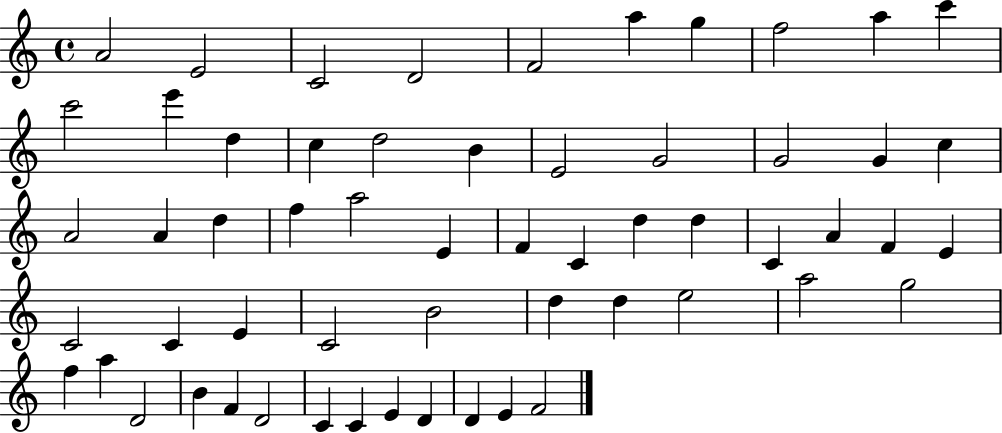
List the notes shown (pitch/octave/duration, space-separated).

A4/h E4/h C4/h D4/h F4/h A5/q G5/q F5/h A5/q C6/q C6/h E6/q D5/q C5/q D5/h B4/q E4/h G4/h G4/h G4/q C5/q A4/h A4/q D5/q F5/q A5/h E4/q F4/q C4/q D5/q D5/q C4/q A4/q F4/q E4/q C4/h C4/q E4/q C4/h B4/h D5/q D5/q E5/h A5/h G5/h F5/q A5/q D4/h B4/q F4/q D4/h C4/q C4/q E4/q D4/q D4/q E4/q F4/h